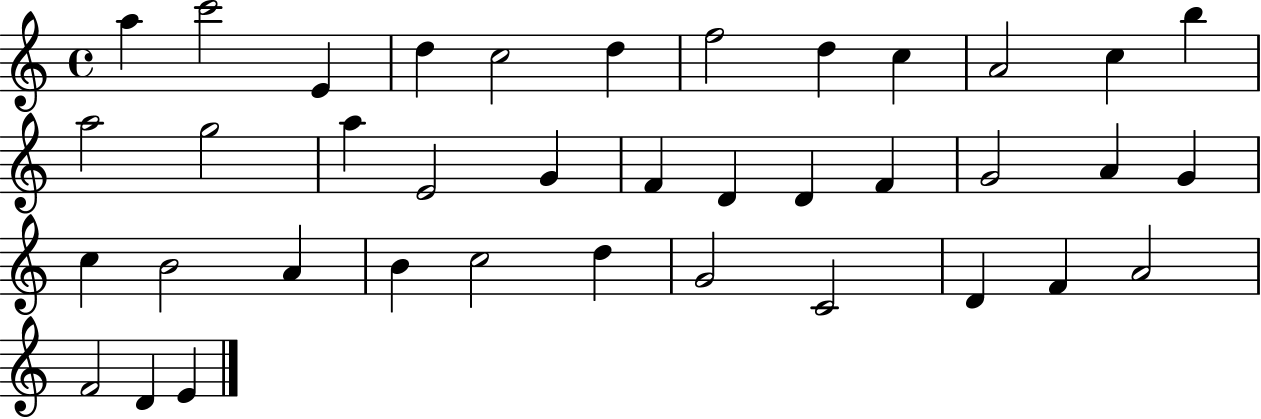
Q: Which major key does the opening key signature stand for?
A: C major